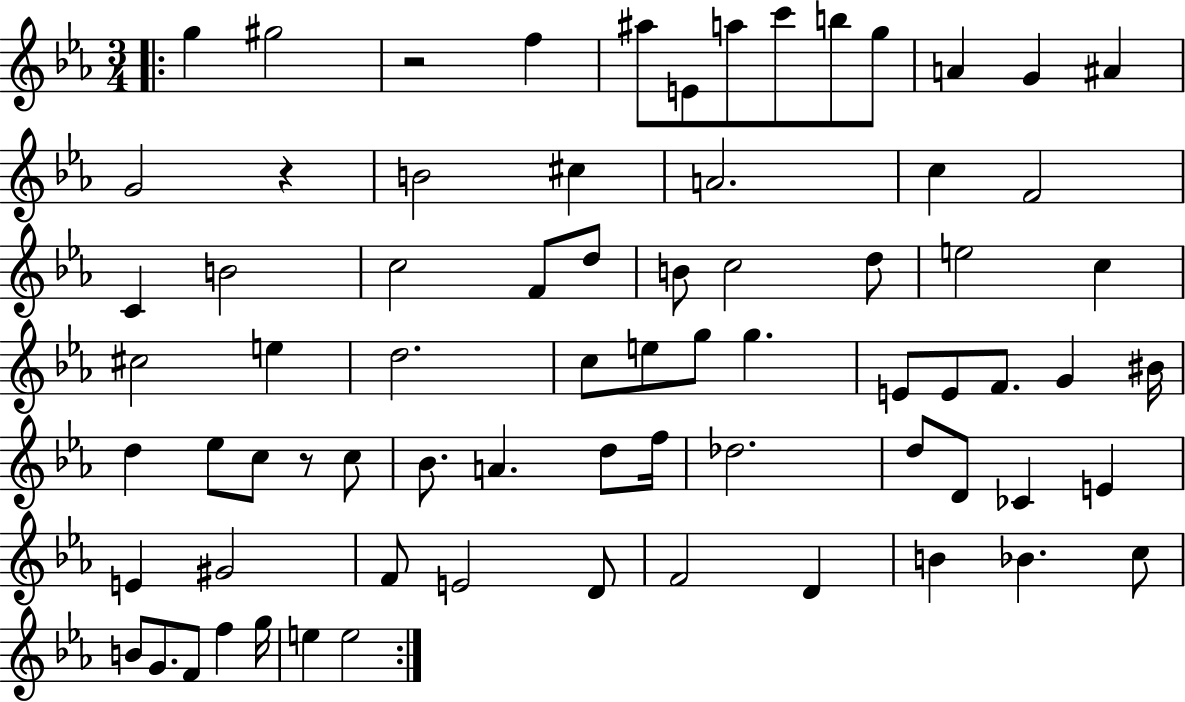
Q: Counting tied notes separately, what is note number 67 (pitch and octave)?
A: F5